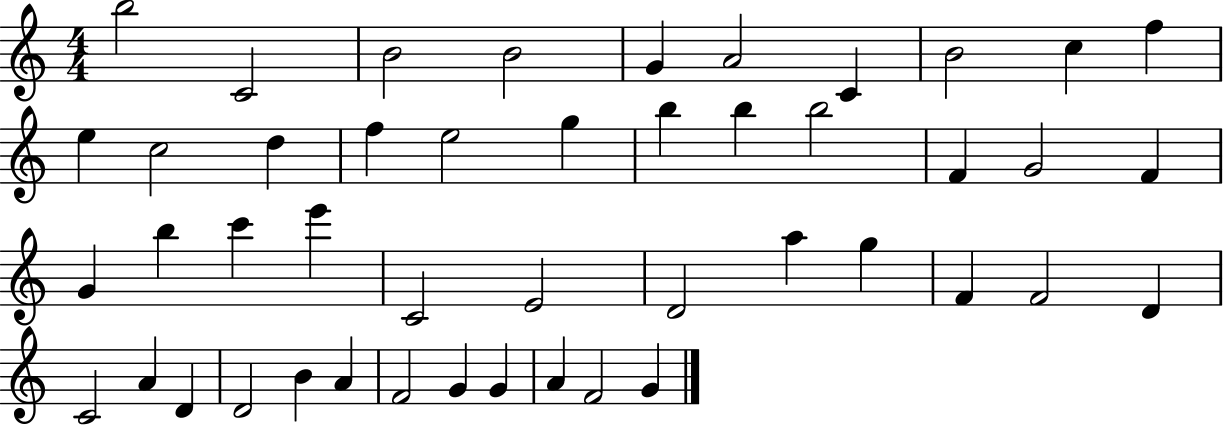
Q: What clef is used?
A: treble